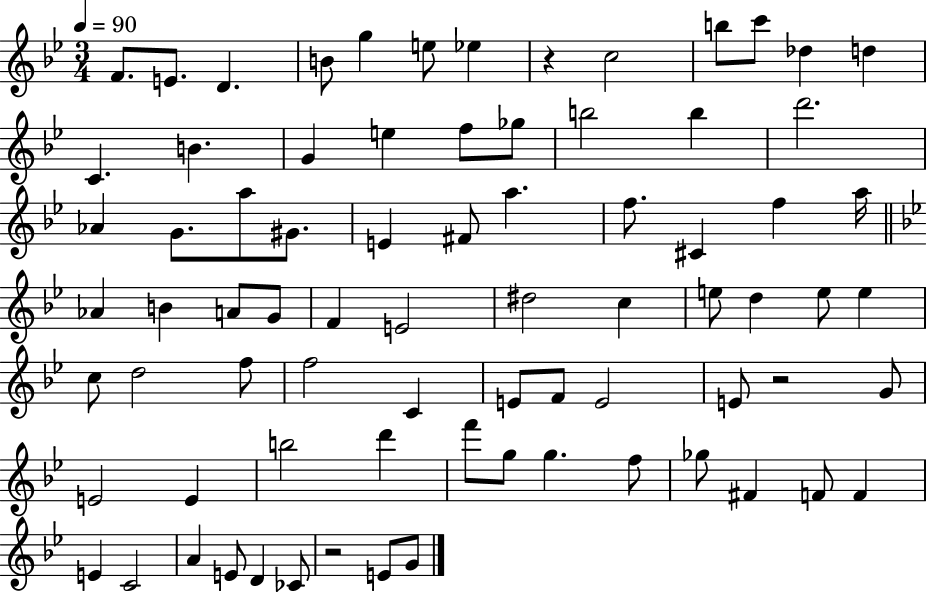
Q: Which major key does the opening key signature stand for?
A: Bb major